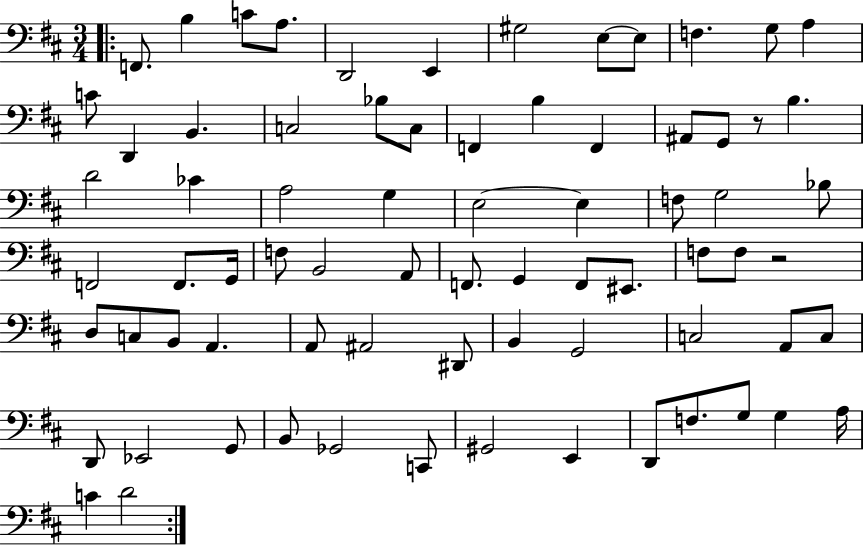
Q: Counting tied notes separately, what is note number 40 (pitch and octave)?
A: F2